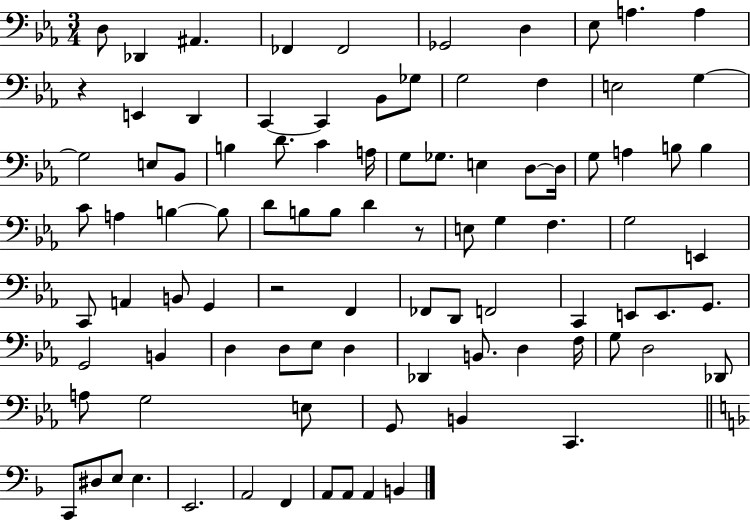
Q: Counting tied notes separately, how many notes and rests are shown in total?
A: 94